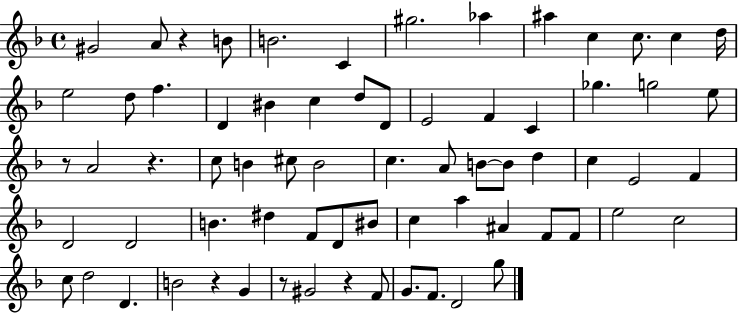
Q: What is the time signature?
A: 4/4